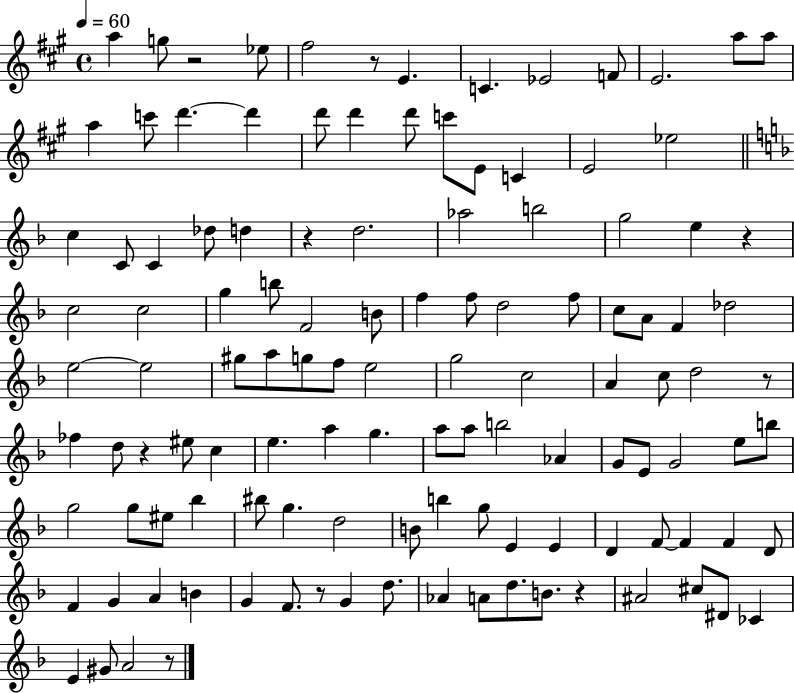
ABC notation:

X:1
T:
M:C
L:1/8
Q:1/4=60
K:A
a2 =g z4 _e | f4 z E3 | =C3 _E4 =F | E6 a a |
a2 =c' d'3- d'2 | d' d'2 d' =c' E =C2 | E4 _e4 ||
K:Dm
c2 C C2 _d =d2 | z2 d6 | _a4 =b4 | g4 e2 z2 |
c4 c4 | g2 =b F4 =B | f2 f d4 f | c A F2 _d4 |
e4- e4 | ^g a =g f e4 | g4 c4 | A2 c d4 z |
_f2 d z2 ^e c2 | e3 a2 g3 | a a =b4 _A2 | G E G4 e =b |
g4 g ^e b2 | ^b g3 d4 | =B =b2 g E2 E2 | D2 F- F2 F2 D |
F2 G2 A2 =B2 | G2 F3/2 z G2 d3/2 | _A2 =A d3/2 =B3/2 z2 | ^A4 ^c ^D _C2 |
E2 ^G A4 z |]